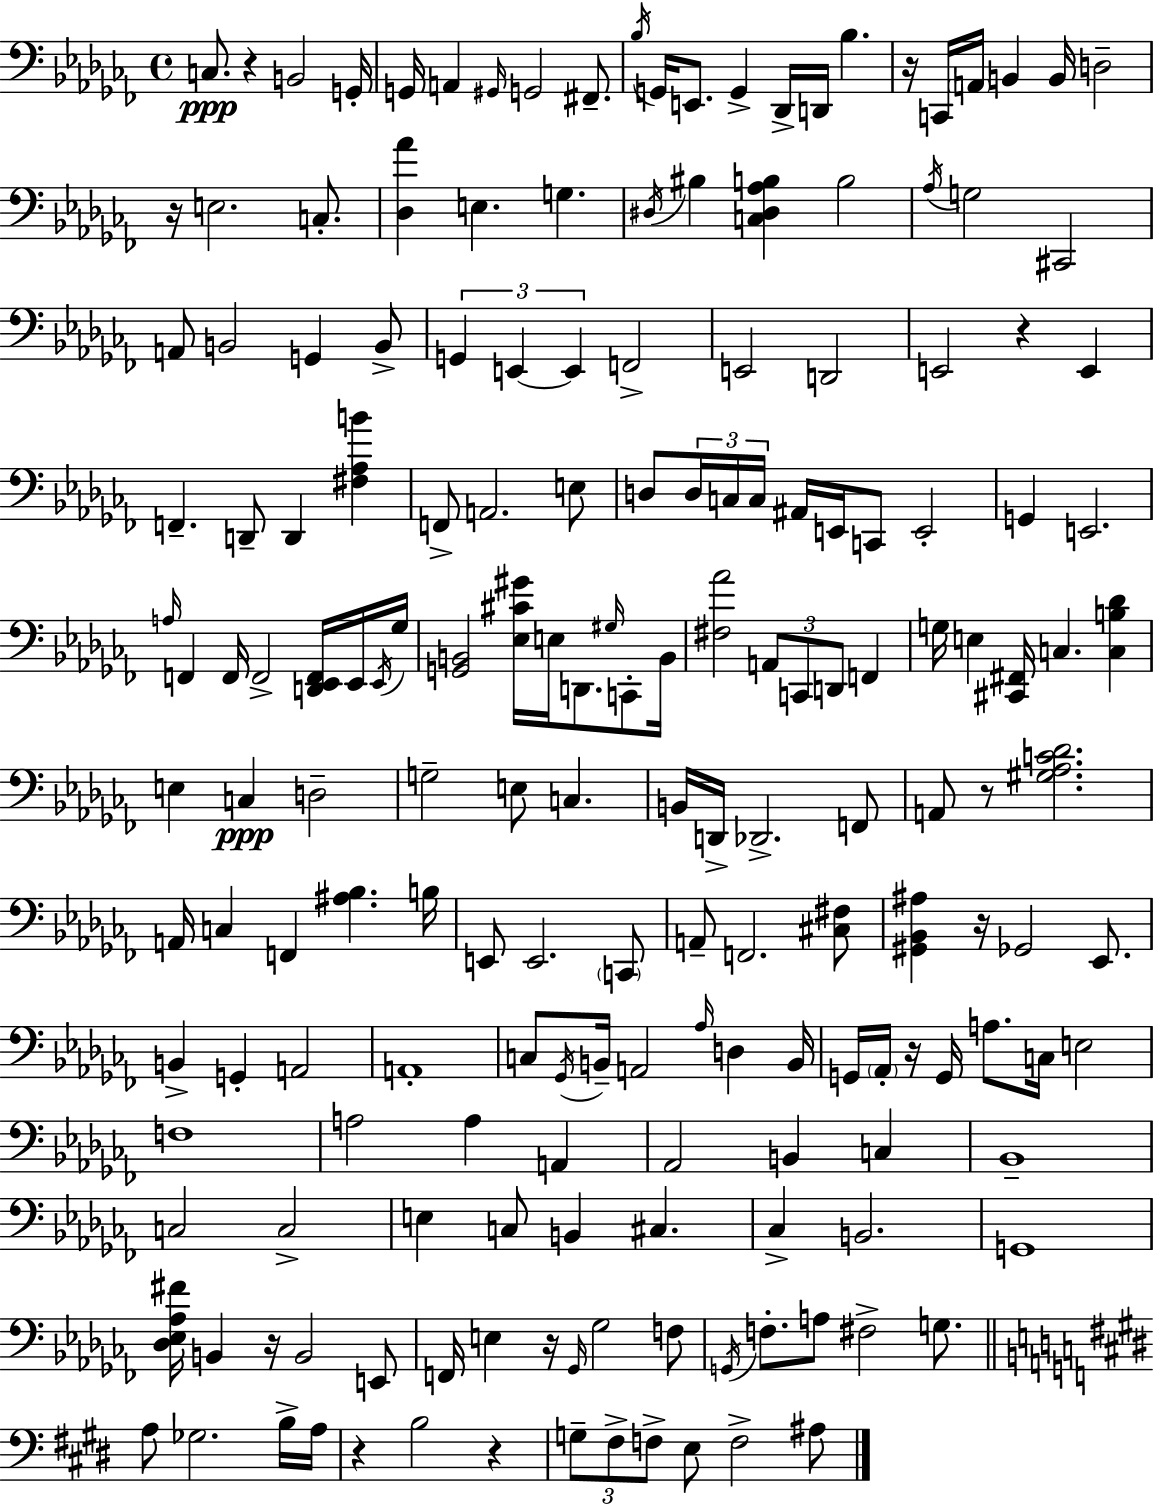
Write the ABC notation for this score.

X:1
T:
M:C
L:1/8
K:Abm clef=bass
!ppp!=C,3/2 z2 =B,,4 .=G,,/2 | =G,,/2 =A,,2 {^G,,/2} =G,,4 !tenuto!^F,,3/2 | {/B,/2} =G,,/2 =E,,3/2 !accent!=G,,2 !accent!D,,/2 =D,,/2 B,3 | z/2 =C,,/2 =A,,/2 =B,,2 =B,,/2 !tenuto!=D,4 |
z/2 =E,6 .=C,3/2 | [D,A]2 =E,3 =G,3 | {/^D,/2} ^B,2 [=C,^D,A,=B,]2 =B,4 | {/A,/2} =G,4 ^C,,4 |
=A,, =B,,4 =G,,2 !accent!=B,, | (3=G,,2 =E,,2- =E,,2 !accent!=F,,4 | =E,,4 =D,,4 | =E,,4 z2 =E,,2 |
!tenuto!=F,,3 !tenuto!=D,, =D,,2 [^F,A,=B]2 | !accent!=F,, =A,,6 =E, | =D, (3=D,/2 =C,/2 =C,/2 ^A,,/2 =E,,/2 =C,, .=E,,4 | =G,,2 =E,,6 |
{=A,/2} =F,,2 =F,,/2 !accent!=F,,4 [=D,,E,,=F,,]/2 E,,/2 {/E,,/2} G,/2 | [=G,,=B,,]4 [E,^C^G]/2 =E,/2 =D,,3/2 {^G,/2} .=C,, =B,,/2 | [^F,A]4 (3=A,, =C,, =D,, =F,,2 | =G,/2 =E,2 [^C,,^F,,]/2 =C,3 [=C,=B,D]2 |
=E,2 !ppp!=C,2 !tenuto!=D,4 | !tenuto!=G,4 =E, =C,3 | =B,,/2 !accent!=D,,/2 !accent!_D,,6 =F,, | =A,, z [^G,_A,=CD]6 |
=A,,/2 =C,2 =F,,2 [^A,B,]3 =B,/2 | =E,, =E,,6 =C,, | !tenuto!=A,, =F,,6 [^C,^F,] | [^G,,B,,^A,]2 z/2 _G,,4 E,,3/2 |
!accent!=B,,2 .=G,,2 =A,,4 | .=A,,8 | =C, {/G,,/2} !tenuto!=B,,/2 =A,,4 {_A,/2} =D,2 =B,,/2 | =G,,/2 .A,,/2 z/2 =G,,/2 =A,3/2 =C,/2 =E,4 |
=F,8 | =A,4 =A,2 =A,,2 | A,,4 =B,,2 =C,2 | !tenuto!B,,8 |
=C,4 !accent!=C,4 | =E,2 =C, =B,,2 ^C,3 | !accent!C,2 =B,,6 | =G,,8 |
[D,E,A,^F]/2 =B,,2 z/2 =B,,4 =E,, | =F,,/2 =E,2 z/2 {G,,/2} G,4 =F, | {/=G,,/2} .=F,3/2 =A, !accent!^F,4 =G,3/2 ||
K:E clef=bass
A, _G,6 !accent!B,/2 A,/2 | z2 B,4 z2 | (3!tenuto!=G, !accent!F, !accent!=F, E, !accent!=F,4 ^A, |]